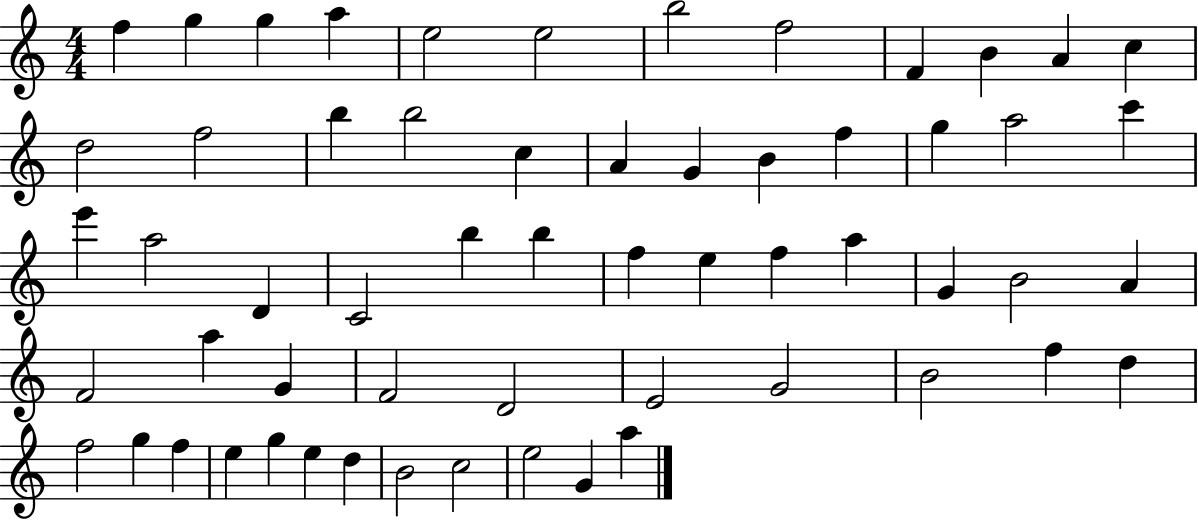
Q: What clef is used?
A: treble